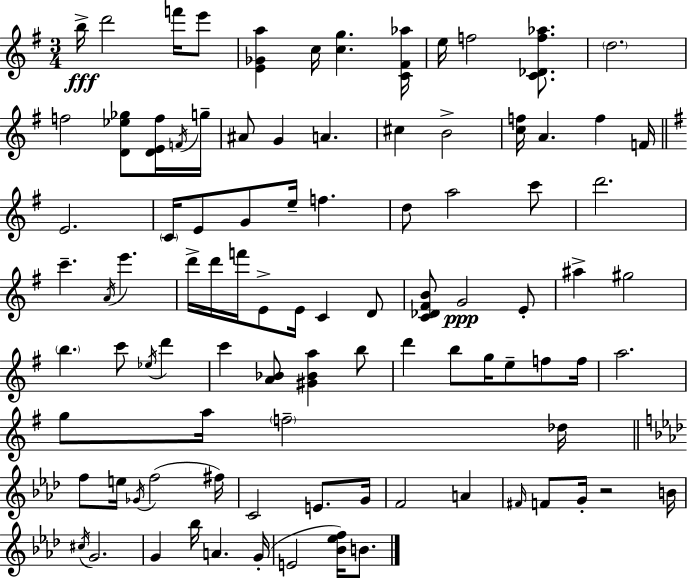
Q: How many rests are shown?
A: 1